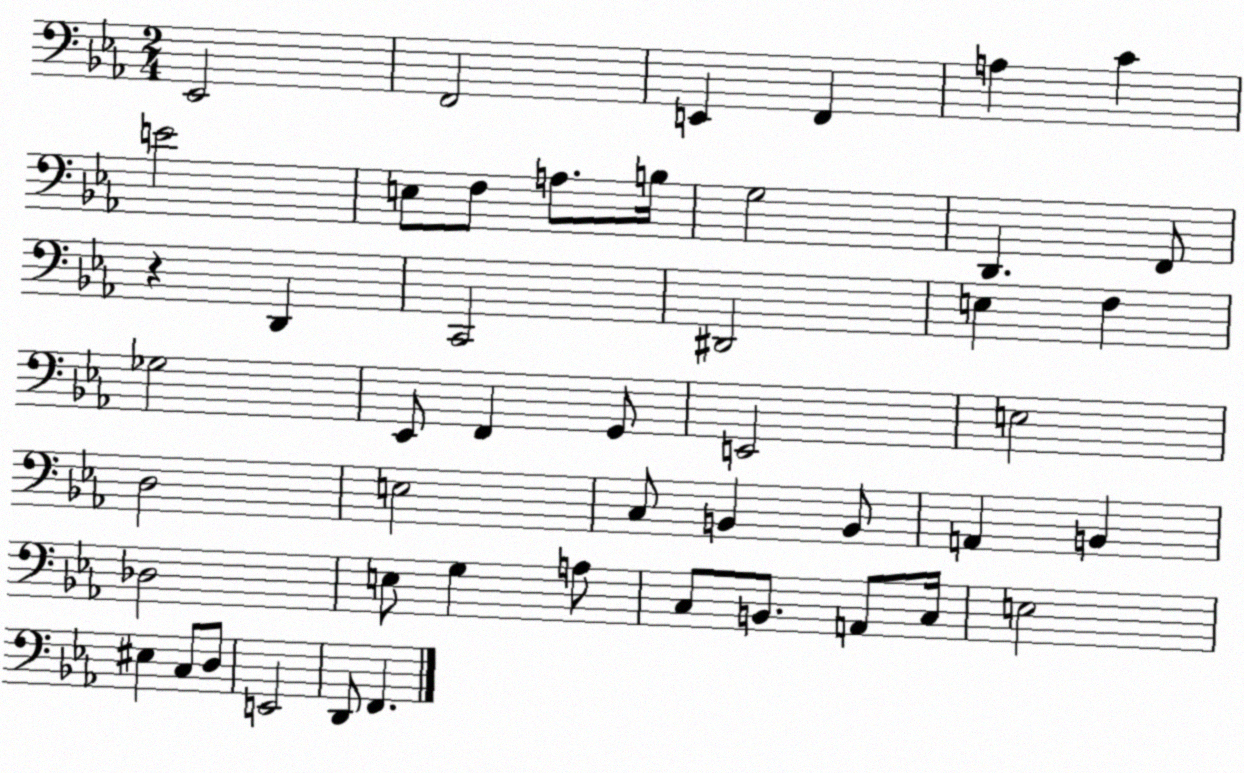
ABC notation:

X:1
T:
M:2/4
L:1/8
K:Eb clef=bass
E,,4 | F,,4 | =E,,2 F,,2 | =A,2 C2 |
=E4 | =E, F, =A,3/2 =B,/2 | G,4 | D,,3 F,, |
z2 D,,2 | C,,4 | ^D,,4 | =E,2 F,2 |
_G,4 | E,, F,,2 G,, | =E,,4 | =E,4 |
D,4 | =E,4 | C, =B,,2 =B,, | =A,,2 =B,,2 |
_D,4 | =E, G,2 =A, | C, =B,,3/2 =A,, C,/2 | =E,4 |
^E,2 C, D, | =E,,4 | D,, F,,3 |]